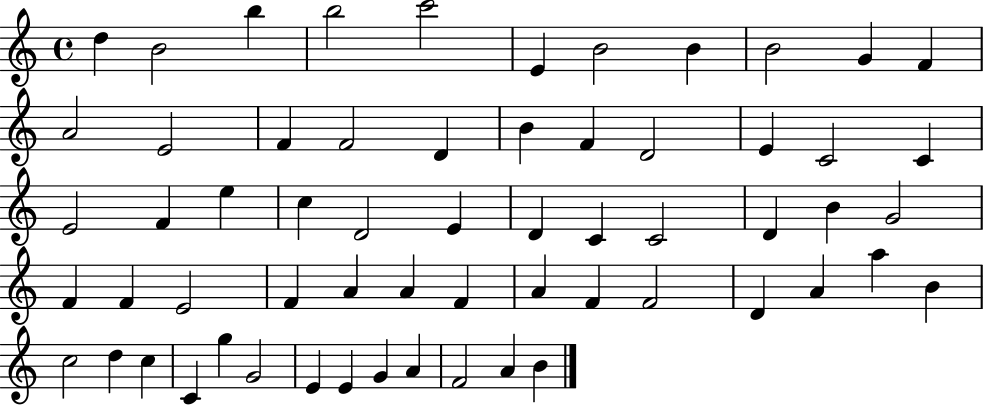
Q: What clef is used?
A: treble